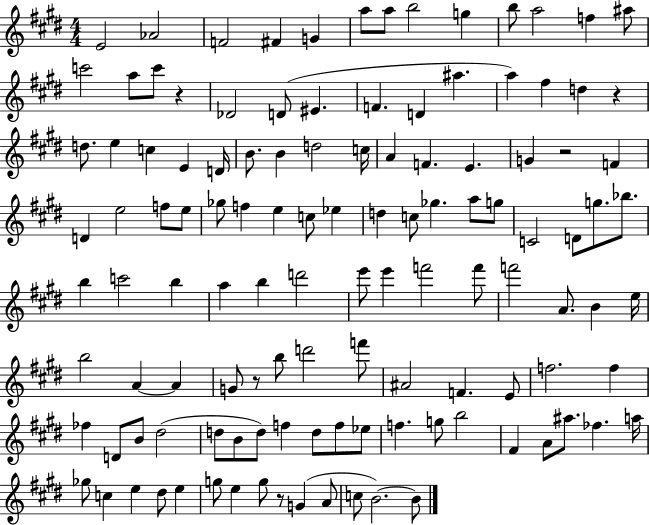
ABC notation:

X:1
T:
M:4/4
L:1/8
K:E
E4 _A4 | =F4 ^F2 =G2 | a a b4 =g2 | b a4 =f2 ^a |
=c'4 a =c' z2 | _D4 (=D ^E3 | =F3 =D2 ^a3 | a2) f2 =d2 z2 |
=d3/2 e2 =c2 E2 =D/2 | B3/2 B2 =d4 =c/2 | A2 =F3 E3 | =G2 z4 =F2 |
=D2 e4 =f e | _g =f2 e2 =c _e2 | =d2 =c _g3 a =g | =C4 =D =g3/2 _b3/2 |
b2 =c'4 b2 | a2 b2 =d'4 | e' e'2 =f'4 =f' | =f'4 A3/2 B2 e/2 |
b4 A2- A2 | =G z b =d'4 =f' | ^A4 =F3 E | =f6 =f2 |
_f2 =D B (^d4 | =d B =d) =f2 =d =f _e | =f3 =g b4 | F2 A ^a3/2 _f3 =a/2 |
_g =c2 e2 d e2 | =g e2 =g z (=G2 A | =c B6-) B |]